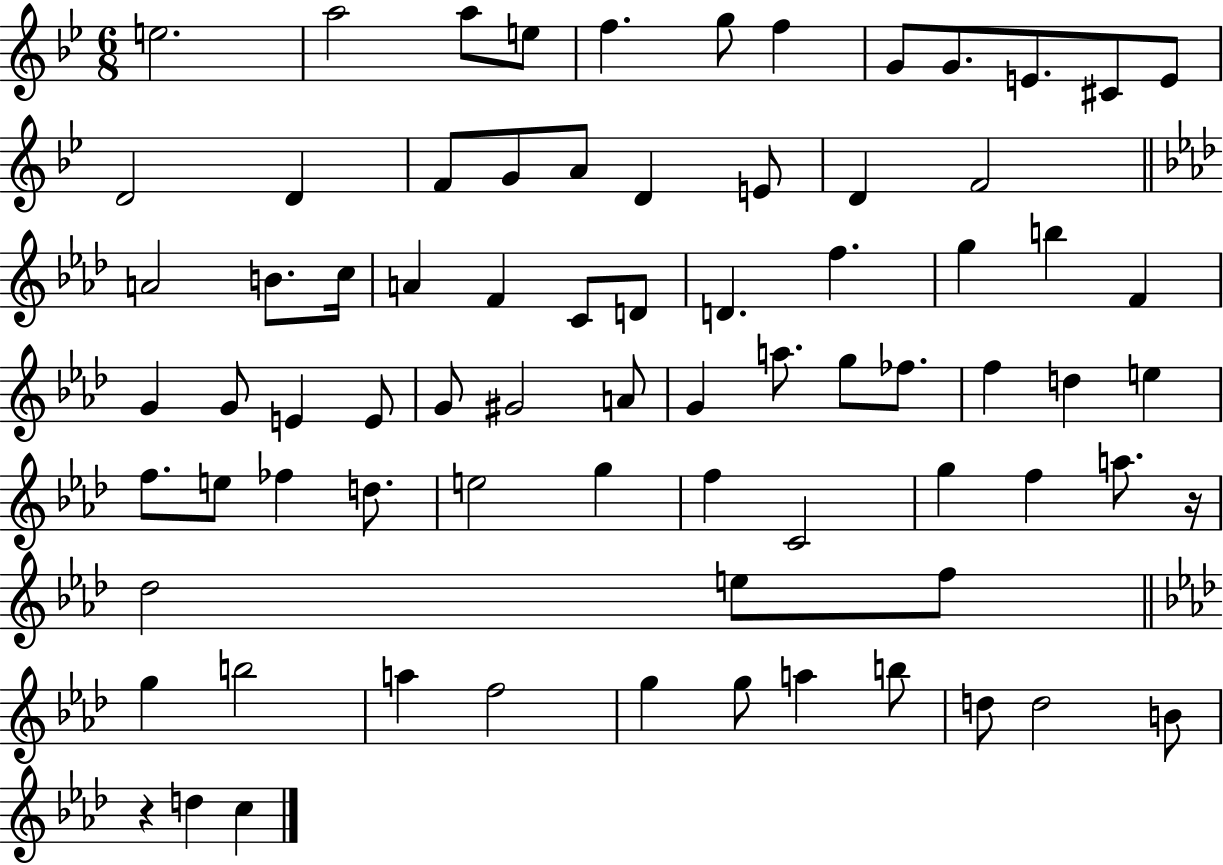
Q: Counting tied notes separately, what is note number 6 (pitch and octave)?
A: G5